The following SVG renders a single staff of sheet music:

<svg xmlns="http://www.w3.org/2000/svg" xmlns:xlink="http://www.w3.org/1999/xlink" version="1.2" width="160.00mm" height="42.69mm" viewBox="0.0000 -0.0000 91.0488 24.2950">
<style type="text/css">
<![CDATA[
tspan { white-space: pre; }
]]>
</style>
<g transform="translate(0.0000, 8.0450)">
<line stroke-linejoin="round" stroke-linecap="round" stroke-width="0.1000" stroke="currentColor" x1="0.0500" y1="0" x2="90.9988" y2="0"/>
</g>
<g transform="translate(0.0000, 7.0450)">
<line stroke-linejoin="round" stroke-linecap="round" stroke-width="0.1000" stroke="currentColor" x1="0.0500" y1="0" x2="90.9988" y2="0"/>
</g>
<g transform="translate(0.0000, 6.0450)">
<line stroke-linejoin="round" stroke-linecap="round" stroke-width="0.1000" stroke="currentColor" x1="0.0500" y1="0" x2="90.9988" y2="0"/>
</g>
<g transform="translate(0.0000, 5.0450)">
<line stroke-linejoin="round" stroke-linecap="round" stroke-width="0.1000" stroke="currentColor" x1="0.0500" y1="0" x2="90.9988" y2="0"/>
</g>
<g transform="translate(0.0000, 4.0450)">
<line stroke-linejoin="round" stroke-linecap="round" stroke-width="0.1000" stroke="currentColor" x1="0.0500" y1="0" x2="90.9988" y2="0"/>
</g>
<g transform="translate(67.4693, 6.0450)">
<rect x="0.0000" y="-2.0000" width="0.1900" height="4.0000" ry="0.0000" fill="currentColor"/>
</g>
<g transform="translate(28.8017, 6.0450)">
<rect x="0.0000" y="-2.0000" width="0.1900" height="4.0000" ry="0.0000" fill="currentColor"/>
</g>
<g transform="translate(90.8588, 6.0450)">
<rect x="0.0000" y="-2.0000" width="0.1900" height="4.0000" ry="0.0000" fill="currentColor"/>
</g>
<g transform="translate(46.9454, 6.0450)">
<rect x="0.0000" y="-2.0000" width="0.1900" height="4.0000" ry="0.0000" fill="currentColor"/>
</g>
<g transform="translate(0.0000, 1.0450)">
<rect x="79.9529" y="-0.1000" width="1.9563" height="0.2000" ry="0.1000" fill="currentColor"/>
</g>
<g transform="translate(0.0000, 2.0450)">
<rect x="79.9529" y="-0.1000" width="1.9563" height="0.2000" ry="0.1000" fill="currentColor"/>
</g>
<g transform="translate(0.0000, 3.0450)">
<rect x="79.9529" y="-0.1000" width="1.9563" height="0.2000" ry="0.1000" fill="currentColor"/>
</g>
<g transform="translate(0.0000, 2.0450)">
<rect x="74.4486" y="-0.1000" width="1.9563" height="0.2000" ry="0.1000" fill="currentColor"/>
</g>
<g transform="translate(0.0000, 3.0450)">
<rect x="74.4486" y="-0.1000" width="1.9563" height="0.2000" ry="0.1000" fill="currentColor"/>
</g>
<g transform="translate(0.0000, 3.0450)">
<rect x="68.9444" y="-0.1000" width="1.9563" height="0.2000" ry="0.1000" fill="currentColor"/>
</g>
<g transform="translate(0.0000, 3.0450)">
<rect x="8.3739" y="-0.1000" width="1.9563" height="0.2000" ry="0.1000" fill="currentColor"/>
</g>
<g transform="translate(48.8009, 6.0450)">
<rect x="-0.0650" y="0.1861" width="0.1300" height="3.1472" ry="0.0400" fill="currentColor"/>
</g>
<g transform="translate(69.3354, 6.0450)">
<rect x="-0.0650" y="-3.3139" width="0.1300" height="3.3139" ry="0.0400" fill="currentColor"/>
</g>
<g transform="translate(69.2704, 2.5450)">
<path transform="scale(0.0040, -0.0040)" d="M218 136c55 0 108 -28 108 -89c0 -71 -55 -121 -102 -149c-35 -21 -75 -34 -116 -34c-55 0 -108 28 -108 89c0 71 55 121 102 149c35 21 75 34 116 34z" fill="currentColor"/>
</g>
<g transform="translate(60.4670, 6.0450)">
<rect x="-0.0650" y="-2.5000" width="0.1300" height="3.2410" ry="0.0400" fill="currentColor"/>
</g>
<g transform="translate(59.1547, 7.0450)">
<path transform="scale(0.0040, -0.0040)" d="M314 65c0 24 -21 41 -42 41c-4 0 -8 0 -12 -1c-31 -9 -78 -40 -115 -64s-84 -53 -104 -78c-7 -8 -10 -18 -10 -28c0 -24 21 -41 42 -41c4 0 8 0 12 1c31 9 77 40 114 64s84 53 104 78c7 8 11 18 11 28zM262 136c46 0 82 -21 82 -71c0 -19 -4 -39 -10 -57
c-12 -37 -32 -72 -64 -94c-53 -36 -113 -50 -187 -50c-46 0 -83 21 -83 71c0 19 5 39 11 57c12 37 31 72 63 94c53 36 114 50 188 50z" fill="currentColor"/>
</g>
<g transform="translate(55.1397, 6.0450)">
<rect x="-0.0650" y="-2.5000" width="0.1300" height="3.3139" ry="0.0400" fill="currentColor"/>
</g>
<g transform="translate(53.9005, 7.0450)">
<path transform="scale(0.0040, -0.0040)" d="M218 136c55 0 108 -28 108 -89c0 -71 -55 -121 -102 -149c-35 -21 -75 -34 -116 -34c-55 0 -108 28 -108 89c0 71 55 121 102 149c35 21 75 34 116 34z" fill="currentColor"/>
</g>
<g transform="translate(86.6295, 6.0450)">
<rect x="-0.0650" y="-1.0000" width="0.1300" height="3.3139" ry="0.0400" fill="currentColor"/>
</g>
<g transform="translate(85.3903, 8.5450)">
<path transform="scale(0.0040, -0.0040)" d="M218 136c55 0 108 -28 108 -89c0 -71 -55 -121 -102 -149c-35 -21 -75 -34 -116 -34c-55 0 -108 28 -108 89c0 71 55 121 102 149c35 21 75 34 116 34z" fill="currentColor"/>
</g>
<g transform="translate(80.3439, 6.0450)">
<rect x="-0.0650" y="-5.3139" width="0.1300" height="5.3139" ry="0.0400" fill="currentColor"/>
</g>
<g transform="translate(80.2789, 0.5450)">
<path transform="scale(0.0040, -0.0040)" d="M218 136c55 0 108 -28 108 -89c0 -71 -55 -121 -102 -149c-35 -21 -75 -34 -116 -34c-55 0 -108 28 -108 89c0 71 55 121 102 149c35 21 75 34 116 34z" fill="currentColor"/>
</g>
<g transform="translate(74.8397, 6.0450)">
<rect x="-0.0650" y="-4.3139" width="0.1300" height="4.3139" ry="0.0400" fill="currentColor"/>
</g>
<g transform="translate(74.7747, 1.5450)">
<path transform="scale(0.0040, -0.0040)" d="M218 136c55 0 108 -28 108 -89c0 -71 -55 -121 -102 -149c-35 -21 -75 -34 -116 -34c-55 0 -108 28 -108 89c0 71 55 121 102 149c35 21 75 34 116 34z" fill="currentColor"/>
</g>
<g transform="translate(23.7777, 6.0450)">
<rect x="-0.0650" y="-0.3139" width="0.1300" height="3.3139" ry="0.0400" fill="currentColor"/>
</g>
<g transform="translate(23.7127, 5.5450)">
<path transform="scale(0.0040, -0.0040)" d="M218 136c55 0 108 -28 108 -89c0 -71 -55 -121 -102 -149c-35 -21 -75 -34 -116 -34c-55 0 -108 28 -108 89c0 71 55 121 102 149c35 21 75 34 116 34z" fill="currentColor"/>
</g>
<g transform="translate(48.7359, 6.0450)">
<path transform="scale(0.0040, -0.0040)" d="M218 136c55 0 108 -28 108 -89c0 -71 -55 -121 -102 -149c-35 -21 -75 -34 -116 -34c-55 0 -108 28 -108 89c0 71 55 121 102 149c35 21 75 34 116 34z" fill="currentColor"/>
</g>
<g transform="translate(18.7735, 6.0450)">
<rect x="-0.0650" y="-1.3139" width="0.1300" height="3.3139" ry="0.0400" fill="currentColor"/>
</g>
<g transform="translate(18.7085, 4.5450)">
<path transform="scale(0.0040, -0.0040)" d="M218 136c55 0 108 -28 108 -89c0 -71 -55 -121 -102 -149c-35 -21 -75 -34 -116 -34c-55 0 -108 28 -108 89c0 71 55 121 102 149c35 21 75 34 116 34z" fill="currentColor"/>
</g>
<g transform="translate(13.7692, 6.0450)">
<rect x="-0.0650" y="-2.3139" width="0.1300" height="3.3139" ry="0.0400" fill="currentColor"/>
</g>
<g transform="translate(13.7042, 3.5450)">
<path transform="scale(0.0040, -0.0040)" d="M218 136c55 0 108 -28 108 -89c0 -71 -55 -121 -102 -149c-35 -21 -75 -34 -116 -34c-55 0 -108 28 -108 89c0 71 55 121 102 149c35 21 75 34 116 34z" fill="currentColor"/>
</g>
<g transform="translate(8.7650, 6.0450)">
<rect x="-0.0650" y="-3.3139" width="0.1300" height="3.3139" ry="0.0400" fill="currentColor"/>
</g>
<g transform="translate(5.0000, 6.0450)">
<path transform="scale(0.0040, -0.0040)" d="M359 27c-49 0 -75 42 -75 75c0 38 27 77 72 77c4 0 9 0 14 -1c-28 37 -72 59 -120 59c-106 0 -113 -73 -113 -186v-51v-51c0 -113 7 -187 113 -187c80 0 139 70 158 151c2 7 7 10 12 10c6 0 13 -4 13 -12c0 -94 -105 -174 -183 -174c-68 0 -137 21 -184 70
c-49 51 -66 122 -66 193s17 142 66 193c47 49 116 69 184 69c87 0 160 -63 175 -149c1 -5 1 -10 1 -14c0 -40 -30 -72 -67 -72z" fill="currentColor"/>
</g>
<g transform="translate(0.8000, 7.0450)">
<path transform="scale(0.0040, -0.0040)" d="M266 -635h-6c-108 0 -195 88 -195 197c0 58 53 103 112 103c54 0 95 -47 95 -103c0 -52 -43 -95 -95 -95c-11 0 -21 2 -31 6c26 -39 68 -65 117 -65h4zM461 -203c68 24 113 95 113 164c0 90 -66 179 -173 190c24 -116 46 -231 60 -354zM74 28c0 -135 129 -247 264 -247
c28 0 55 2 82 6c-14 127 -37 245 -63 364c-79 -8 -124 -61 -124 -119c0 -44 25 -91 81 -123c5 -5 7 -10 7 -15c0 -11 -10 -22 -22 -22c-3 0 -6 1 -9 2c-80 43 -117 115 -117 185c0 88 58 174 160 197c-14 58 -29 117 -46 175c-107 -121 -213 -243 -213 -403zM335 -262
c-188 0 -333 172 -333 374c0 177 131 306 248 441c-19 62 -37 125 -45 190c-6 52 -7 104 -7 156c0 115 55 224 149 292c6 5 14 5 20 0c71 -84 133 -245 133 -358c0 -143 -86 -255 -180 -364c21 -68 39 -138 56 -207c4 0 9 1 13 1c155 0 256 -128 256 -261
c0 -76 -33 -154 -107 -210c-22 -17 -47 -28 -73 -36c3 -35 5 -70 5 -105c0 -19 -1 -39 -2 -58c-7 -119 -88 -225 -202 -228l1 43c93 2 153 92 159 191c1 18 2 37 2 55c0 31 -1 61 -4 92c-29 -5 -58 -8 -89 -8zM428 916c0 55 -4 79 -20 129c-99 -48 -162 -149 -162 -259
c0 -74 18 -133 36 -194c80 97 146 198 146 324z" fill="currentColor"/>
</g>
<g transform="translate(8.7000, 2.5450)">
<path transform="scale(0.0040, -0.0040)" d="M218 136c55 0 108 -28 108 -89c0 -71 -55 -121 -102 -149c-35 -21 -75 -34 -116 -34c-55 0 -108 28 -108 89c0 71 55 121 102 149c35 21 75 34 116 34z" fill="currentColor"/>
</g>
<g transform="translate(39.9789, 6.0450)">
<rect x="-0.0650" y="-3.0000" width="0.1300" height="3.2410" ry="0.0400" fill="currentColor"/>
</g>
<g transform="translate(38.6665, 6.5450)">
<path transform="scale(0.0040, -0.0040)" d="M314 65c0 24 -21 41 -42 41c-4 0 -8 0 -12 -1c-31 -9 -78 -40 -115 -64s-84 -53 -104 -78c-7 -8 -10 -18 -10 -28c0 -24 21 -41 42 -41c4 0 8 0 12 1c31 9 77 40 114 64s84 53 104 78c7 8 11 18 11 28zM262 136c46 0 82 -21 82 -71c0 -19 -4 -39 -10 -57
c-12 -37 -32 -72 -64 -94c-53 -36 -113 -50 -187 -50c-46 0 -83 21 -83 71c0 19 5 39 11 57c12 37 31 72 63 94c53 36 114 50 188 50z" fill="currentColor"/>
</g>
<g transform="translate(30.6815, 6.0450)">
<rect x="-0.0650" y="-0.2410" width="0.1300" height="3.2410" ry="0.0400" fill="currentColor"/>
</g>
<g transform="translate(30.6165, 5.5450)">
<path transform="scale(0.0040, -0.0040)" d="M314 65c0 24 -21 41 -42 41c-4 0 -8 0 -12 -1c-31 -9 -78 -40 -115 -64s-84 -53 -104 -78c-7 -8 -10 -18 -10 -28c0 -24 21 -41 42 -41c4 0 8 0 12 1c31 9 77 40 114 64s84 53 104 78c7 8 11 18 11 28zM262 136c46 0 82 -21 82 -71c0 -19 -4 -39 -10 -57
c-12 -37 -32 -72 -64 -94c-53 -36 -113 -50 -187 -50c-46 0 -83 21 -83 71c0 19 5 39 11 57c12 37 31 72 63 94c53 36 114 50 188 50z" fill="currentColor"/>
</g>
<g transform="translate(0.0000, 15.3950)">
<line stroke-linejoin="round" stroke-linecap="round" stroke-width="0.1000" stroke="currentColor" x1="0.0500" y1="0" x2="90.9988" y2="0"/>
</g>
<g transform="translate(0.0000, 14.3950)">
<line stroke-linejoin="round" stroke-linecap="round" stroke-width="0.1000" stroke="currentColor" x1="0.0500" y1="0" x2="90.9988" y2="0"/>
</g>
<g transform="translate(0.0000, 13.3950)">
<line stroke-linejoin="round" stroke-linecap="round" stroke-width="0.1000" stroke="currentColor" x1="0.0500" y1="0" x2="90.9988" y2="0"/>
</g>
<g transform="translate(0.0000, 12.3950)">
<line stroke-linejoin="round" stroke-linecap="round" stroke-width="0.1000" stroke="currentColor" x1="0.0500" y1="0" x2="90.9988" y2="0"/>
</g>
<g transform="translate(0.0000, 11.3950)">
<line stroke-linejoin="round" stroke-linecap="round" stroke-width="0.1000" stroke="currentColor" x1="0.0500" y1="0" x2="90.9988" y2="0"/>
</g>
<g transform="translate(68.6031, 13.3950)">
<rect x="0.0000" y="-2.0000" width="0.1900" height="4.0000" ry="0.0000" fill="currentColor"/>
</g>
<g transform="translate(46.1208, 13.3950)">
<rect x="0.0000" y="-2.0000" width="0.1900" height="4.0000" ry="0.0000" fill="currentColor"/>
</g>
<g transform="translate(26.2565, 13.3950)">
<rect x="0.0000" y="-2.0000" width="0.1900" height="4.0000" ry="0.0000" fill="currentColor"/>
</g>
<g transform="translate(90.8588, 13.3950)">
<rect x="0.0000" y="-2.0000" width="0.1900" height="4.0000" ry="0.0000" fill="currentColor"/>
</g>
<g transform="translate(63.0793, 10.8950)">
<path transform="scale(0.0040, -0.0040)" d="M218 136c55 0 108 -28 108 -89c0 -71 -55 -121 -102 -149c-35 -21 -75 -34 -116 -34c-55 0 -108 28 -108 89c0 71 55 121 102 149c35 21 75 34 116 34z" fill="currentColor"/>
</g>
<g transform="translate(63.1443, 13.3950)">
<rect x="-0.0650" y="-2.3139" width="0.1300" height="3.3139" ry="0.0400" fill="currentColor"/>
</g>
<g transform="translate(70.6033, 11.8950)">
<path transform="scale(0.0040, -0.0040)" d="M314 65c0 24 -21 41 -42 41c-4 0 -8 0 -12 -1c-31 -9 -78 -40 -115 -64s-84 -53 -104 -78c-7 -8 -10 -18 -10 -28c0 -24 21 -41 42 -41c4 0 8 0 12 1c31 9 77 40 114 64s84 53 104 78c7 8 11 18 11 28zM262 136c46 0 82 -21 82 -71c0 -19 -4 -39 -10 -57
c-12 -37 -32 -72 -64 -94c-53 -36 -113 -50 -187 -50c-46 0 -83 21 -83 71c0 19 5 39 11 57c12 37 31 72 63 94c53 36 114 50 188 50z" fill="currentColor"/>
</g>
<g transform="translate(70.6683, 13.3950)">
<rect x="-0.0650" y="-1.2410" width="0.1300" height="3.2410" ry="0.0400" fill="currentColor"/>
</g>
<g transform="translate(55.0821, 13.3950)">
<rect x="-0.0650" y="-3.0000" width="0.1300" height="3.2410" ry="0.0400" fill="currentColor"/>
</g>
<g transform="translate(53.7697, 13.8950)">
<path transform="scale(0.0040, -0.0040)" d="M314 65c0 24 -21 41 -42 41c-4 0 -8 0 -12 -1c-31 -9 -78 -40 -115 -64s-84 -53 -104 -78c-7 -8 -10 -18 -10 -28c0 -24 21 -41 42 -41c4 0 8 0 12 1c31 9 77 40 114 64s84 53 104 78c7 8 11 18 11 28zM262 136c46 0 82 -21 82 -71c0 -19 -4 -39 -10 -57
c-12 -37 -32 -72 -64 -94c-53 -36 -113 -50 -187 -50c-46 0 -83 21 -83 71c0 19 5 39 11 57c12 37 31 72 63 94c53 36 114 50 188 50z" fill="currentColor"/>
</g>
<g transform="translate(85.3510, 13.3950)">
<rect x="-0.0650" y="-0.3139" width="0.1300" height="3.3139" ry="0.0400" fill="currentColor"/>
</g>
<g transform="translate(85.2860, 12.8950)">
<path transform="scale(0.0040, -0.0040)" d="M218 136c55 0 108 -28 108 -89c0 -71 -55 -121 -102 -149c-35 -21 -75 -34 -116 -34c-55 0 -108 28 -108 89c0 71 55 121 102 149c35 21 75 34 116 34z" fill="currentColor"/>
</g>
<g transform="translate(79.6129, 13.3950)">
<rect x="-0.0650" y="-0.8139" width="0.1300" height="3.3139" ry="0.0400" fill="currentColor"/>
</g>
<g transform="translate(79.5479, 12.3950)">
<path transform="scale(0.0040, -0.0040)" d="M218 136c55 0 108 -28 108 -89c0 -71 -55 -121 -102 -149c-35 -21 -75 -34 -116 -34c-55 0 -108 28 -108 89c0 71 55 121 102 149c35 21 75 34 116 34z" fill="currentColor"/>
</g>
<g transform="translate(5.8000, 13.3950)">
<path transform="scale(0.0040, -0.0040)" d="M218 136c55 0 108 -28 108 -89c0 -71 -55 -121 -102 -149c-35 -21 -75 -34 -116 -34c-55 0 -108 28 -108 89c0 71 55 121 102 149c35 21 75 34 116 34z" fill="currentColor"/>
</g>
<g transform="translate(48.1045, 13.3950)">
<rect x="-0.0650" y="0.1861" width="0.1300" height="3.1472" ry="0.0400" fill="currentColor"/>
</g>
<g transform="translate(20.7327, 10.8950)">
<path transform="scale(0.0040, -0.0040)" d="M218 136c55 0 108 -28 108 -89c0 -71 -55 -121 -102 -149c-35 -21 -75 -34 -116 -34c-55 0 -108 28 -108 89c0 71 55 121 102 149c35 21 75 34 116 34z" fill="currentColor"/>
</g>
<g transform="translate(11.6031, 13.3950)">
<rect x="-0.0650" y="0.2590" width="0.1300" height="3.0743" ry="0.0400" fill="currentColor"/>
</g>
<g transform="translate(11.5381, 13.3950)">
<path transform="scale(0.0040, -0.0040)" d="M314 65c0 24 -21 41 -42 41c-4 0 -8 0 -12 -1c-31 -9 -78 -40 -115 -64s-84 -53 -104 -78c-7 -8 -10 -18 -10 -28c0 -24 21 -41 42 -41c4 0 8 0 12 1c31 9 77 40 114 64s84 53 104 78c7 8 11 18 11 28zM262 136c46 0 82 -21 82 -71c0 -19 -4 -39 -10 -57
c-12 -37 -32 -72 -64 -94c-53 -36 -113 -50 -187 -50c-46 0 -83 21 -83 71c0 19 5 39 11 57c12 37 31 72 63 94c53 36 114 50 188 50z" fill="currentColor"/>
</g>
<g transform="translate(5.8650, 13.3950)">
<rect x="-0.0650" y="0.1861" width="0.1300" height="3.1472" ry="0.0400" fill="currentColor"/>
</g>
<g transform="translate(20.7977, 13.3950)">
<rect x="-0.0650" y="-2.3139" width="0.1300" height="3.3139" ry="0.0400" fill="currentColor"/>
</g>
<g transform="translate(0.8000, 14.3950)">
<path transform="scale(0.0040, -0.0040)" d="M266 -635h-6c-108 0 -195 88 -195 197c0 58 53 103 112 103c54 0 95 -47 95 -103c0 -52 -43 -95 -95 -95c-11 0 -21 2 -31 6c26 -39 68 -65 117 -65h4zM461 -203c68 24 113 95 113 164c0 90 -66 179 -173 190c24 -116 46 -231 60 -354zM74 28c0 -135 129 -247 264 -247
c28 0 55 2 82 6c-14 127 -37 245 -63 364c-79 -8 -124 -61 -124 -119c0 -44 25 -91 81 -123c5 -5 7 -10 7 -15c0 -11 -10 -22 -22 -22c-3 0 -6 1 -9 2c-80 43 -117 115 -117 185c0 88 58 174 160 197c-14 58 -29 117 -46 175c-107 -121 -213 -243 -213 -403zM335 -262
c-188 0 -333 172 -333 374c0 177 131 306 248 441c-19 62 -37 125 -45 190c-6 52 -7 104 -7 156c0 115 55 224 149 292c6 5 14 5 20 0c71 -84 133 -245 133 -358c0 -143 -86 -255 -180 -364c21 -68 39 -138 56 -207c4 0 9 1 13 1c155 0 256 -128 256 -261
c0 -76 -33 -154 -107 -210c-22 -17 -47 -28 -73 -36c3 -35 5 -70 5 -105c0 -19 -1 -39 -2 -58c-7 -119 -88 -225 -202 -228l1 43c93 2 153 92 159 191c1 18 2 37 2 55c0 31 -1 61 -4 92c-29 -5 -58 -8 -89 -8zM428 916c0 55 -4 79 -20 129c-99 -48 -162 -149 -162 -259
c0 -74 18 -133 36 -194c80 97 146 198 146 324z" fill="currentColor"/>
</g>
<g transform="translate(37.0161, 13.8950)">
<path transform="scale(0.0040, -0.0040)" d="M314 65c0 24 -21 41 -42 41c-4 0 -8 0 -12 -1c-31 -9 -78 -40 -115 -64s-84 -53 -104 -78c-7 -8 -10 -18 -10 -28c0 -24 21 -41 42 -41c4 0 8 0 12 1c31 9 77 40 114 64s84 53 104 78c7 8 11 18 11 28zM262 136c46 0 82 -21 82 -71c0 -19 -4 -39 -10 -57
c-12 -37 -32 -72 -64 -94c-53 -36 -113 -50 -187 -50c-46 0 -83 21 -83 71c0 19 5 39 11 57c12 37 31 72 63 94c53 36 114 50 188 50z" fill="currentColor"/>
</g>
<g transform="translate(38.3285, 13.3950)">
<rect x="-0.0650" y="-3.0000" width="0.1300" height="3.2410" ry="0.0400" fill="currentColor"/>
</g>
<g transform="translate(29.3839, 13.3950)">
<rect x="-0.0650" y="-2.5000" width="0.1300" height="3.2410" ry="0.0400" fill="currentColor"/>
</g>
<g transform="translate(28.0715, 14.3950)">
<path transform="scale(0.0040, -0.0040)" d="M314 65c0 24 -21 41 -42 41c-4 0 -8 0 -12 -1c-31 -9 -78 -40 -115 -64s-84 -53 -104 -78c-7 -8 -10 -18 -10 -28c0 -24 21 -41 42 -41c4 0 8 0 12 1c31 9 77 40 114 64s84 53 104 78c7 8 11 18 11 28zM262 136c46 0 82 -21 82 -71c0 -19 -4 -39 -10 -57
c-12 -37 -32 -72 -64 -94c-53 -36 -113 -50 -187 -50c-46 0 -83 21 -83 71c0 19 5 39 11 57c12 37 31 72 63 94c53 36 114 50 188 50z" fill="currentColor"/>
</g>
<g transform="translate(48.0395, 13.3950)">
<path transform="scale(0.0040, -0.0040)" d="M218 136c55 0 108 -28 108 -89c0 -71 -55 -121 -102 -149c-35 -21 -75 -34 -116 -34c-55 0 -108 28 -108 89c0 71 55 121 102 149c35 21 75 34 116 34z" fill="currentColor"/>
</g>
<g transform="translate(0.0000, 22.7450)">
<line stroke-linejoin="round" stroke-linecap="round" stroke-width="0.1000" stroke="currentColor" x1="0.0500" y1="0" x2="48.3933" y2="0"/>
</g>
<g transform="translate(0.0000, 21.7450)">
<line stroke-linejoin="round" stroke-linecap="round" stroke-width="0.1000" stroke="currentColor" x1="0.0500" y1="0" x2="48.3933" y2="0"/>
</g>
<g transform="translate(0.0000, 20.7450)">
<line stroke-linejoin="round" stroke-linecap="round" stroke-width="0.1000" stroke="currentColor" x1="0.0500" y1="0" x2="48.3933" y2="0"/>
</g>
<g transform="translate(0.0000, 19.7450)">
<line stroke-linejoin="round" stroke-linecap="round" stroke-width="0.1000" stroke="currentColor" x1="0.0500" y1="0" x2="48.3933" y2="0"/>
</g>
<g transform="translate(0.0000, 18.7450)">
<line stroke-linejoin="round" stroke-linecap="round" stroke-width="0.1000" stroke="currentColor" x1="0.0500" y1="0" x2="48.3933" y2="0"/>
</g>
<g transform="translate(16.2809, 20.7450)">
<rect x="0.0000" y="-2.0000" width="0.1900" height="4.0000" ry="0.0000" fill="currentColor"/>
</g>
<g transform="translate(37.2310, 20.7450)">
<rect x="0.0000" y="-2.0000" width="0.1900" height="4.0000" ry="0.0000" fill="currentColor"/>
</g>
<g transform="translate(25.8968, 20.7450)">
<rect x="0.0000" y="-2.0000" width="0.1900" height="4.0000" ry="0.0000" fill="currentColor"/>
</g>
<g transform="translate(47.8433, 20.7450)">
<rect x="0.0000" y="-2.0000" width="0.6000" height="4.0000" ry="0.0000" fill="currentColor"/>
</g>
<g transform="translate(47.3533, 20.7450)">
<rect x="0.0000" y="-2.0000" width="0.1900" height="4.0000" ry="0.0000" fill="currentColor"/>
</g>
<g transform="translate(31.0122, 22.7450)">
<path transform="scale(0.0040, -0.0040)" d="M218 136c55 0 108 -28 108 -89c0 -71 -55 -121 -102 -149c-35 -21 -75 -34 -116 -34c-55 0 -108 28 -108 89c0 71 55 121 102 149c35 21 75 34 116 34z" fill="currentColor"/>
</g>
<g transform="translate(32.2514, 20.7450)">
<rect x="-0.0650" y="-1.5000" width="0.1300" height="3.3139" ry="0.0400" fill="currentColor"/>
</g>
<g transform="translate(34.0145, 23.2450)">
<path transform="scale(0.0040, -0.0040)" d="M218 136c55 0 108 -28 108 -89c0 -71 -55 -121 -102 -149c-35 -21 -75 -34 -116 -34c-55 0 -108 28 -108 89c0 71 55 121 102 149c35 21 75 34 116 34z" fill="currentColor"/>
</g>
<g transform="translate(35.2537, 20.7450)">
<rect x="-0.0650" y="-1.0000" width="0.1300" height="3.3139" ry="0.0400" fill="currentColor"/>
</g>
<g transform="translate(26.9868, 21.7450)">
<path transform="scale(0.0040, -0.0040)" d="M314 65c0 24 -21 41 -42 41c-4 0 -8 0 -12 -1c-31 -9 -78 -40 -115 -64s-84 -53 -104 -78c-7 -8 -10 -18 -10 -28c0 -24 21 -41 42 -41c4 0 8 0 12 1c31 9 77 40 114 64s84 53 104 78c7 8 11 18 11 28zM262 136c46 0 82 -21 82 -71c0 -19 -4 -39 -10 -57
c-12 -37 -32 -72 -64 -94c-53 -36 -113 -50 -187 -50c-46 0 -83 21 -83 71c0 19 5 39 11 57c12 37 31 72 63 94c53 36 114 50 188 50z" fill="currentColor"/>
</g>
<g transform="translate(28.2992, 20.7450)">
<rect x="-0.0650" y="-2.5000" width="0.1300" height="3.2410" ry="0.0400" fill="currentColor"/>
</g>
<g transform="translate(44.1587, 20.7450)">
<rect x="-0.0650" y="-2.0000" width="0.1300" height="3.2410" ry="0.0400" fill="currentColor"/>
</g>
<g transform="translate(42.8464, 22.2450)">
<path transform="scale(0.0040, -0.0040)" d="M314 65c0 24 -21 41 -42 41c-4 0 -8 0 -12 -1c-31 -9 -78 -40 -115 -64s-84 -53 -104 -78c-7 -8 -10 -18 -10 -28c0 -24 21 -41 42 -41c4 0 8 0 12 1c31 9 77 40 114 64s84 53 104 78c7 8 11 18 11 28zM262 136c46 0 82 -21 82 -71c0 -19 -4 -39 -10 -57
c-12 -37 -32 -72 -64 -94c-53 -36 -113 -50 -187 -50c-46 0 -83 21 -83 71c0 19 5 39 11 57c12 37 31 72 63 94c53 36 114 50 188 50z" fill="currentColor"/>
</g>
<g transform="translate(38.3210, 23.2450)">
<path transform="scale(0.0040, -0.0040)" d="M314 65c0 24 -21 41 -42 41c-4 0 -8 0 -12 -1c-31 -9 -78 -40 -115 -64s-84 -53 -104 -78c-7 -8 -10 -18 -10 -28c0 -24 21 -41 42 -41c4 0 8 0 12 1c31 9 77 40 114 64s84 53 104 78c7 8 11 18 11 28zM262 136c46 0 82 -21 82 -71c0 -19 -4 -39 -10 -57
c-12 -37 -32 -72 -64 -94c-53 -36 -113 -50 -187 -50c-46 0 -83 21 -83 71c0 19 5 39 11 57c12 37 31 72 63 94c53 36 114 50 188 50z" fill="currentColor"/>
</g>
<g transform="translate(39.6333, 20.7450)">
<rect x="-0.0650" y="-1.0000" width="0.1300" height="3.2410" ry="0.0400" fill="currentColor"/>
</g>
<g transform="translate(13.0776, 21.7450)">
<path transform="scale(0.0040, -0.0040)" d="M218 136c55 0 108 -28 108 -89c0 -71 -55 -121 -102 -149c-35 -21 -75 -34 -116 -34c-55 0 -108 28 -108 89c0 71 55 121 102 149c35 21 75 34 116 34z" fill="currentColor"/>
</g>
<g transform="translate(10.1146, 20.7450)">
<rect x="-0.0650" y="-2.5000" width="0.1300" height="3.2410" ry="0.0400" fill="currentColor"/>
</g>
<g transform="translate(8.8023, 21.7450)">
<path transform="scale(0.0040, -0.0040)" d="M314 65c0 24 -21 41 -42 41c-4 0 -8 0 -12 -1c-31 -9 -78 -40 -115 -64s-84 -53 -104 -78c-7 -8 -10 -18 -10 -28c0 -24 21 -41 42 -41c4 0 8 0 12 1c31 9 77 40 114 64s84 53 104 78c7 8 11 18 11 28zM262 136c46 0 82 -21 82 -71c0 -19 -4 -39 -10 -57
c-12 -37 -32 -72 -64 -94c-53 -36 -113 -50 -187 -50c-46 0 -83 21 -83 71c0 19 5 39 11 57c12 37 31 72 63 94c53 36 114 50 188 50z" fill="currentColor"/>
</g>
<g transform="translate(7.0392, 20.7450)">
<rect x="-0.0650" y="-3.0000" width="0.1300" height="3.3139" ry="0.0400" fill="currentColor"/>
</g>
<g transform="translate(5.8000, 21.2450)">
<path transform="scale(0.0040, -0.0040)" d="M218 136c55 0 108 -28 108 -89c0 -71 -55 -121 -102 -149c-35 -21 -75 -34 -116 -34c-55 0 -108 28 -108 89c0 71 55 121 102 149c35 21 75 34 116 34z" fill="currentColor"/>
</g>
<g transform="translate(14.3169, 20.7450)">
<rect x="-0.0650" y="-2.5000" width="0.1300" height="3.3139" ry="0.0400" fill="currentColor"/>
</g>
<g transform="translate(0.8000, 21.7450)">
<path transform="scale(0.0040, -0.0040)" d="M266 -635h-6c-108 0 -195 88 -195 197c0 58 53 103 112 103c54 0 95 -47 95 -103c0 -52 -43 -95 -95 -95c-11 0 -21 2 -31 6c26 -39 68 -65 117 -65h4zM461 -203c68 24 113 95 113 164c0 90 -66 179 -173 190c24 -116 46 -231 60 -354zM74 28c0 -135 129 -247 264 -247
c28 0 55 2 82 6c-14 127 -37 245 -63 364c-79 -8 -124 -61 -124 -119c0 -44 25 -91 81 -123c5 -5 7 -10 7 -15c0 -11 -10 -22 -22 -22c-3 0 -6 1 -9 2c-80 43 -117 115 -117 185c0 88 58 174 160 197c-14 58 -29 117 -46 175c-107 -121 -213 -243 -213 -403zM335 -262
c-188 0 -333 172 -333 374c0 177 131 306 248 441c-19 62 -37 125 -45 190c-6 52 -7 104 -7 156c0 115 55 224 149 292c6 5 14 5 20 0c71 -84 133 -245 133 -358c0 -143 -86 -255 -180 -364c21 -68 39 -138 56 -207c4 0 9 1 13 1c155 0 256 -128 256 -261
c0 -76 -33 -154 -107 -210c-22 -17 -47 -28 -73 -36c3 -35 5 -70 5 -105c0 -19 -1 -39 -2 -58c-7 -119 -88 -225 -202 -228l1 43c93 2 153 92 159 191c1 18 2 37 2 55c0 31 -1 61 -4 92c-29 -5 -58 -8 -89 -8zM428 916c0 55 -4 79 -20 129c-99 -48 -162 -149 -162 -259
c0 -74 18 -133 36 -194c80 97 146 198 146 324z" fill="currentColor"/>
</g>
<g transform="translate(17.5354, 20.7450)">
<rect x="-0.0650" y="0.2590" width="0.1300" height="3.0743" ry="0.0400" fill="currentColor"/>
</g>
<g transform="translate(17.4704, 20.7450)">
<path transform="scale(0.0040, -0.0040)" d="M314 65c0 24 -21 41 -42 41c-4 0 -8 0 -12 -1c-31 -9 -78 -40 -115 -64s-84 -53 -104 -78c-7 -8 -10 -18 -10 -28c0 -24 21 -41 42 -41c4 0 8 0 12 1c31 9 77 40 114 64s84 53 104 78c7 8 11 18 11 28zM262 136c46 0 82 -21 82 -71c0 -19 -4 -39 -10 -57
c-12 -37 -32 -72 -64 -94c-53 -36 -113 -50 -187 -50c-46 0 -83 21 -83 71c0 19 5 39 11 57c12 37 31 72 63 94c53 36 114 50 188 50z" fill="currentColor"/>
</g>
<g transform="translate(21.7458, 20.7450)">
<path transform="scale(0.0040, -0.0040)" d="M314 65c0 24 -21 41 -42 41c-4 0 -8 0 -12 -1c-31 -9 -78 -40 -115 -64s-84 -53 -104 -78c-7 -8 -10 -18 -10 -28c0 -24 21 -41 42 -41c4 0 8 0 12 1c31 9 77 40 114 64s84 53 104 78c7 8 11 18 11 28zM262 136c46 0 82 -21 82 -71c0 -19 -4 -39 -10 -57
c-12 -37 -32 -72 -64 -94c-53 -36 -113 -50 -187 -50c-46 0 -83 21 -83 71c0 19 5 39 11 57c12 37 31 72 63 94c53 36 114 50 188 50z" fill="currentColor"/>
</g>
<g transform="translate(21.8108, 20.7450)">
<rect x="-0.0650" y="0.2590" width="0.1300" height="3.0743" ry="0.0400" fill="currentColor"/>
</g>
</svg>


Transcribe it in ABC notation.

X:1
T:
M:C
L:1/8
K:C
b2 g2 e2 c2 | c4 A4 | B2 G2 G4 | b2 d'2 f'2 D2 |
B2 B4 g2 | G4 A4 | B2 A4 g2 | e4 d2 c2 |
A2 G4 G2 | B4 B4 | G4 E2 D2 | D4 F4 |]